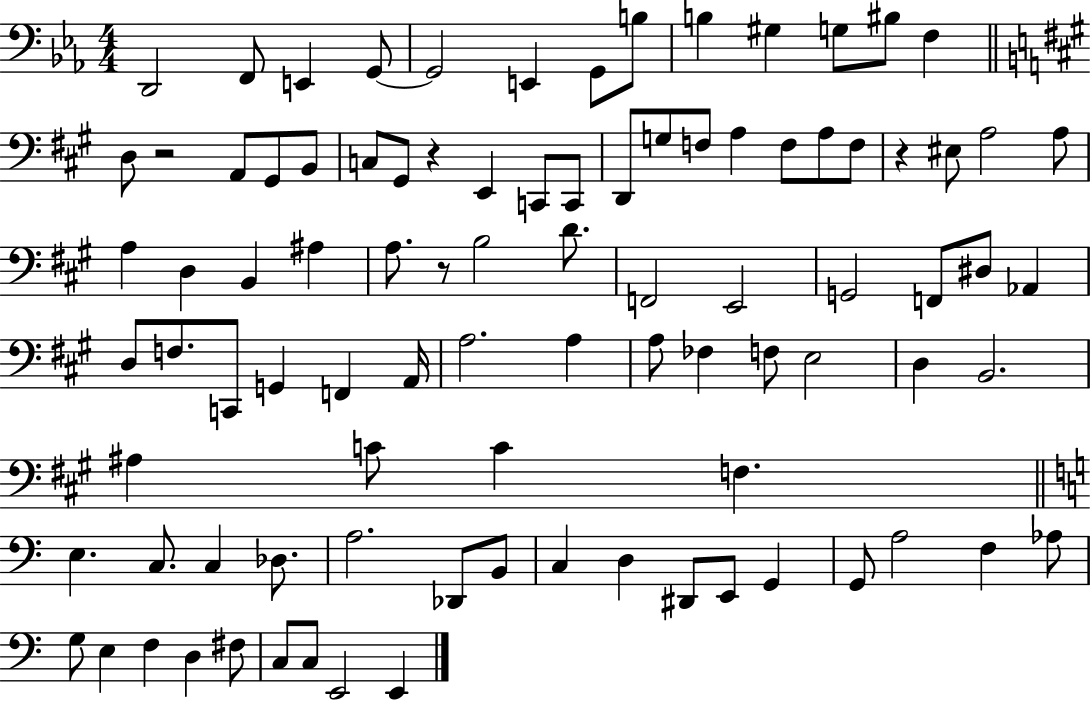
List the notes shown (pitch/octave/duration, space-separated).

D2/h F2/e E2/q G2/e G2/h E2/q G2/e B3/e B3/q G#3/q G3/e B#3/e F3/q D3/e R/h A2/e G#2/e B2/e C3/e G#2/e R/q E2/q C2/e C2/e D2/e G3/e F3/e A3/q F3/e A3/e F3/e R/q E#3/e A3/h A3/e A3/q D3/q B2/q A#3/q A3/e. R/e B3/h D4/e. F2/h E2/h G2/h F2/e D#3/e Ab2/q D3/e F3/e. C2/e G2/q F2/q A2/s A3/h. A3/q A3/e Fb3/q F3/e E3/h D3/q B2/h. A#3/q C4/e C4/q F3/q. E3/q. C3/e. C3/q Db3/e. A3/h. Db2/e B2/e C3/q D3/q D#2/e E2/e G2/q G2/e A3/h F3/q Ab3/e G3/e E3/q F3/q D3/q F#3/e C3/e C3/e E2/h E2/q